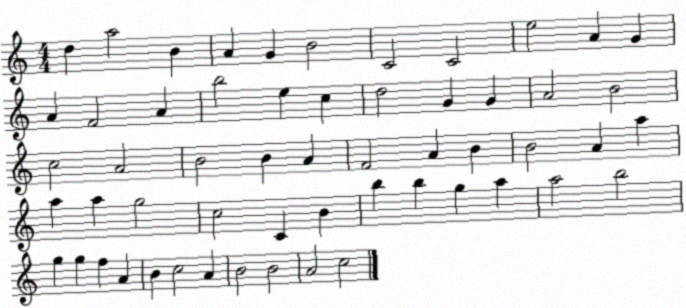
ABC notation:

X:1
T:
M:4/4
L:1/8
K:C
d2 a4 B2 | A2 G2 B4 | C4 C4 | e4 A2 G2 |
A2 F4 A2 | b4 e2 c2 | d4 G2 G2 | A4 B4 |
c4 A4 | B4 B2 A2 | F4 A2 B2 | B4 A2 a2 |
a2 a2 g4 | c4 C2 B2 | b2 b2 g2 a2 | a4 b4 |
g2 g2 f2 A2 | B2 c4 A2 | B4 B4 | A4 c4 |]